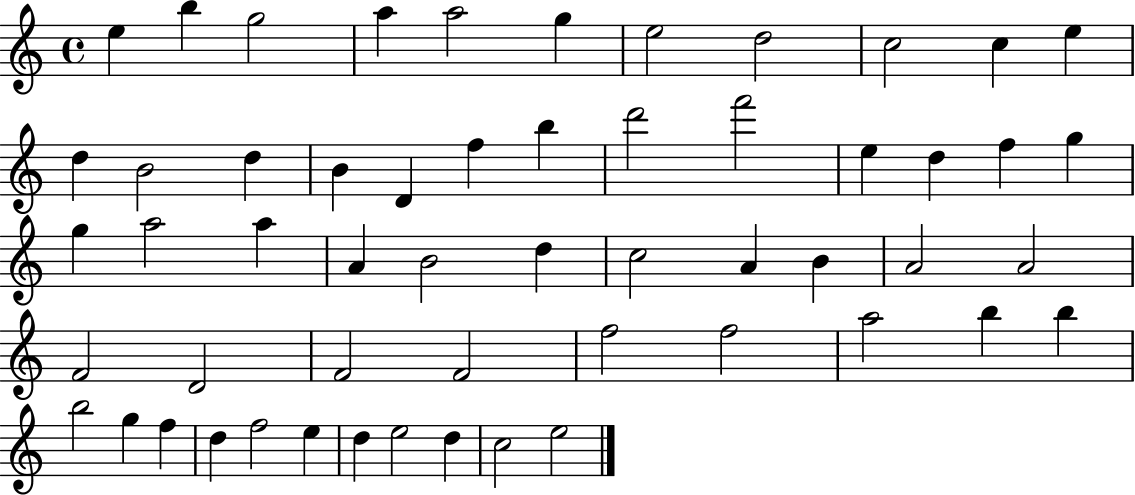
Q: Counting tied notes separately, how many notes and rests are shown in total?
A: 55